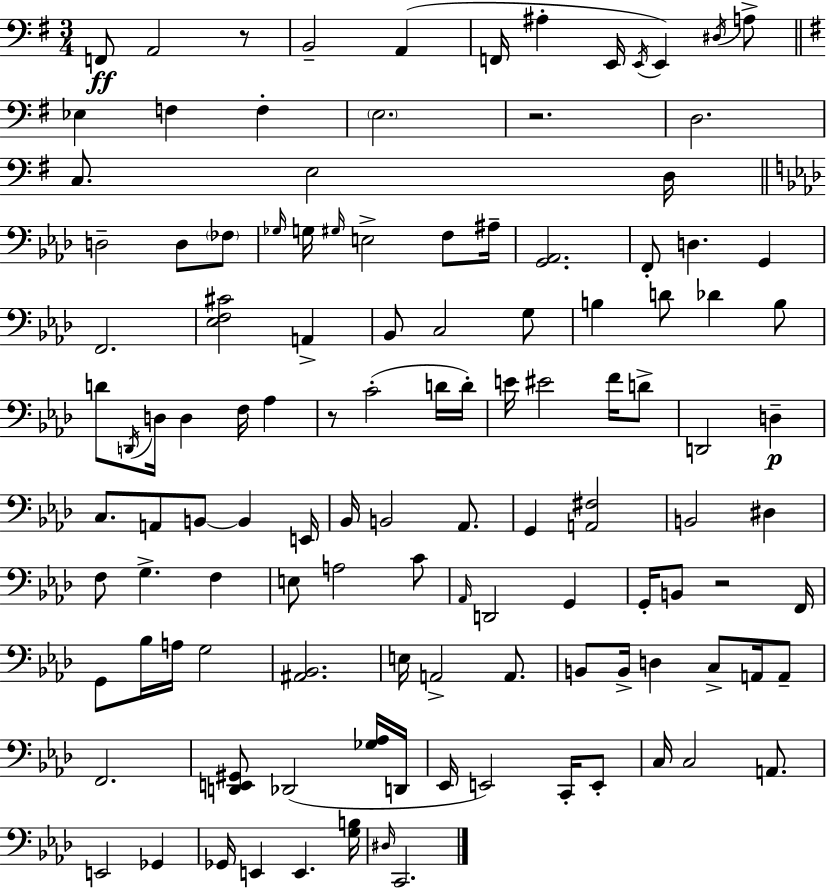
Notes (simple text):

F2/e A2/h R/e B2/h A2/q F2/s A#3/q E2/s {E2/s} E2/q {D#3/s} A3/e Eb3/q F3/q F3/q E3/h. R/h. D3/h. C3/e. E3/h D3/s D3/h D3/e Fb3/e {Gb3/s} G3/s {G#3/s} E3/h F3/e A#3/s [G2,Ab2]/h. F2/e D3/q. G2/q F2/h. [Eb3,F3,C#4]/h A2/q Bb2/e C3/h G3/e B3/q D4/e Db4/q B3/e D4/e {D2/s} D3/s D3/q F3/s Ab3/q R/e C4/h D4/s D4/s E4/s E#4/h F4/s D4/e D2/h D3/q C3/e. A2/e B2/e B2/q E2/s Bb2/s B2/h Ab2/e. G2/q [A2,F#3]/h B2/h D#3/q F3/e G3/q. F3/q E3/e A3/h C4/e {Ab2/s} D2/h G2/q G2/s B2/e R/h F2/s G2/e Bb3/s A3/s G3/h [A#2,Bb2]/h. E3/s A2/h A2/e. B2/e B2/s D3/q C3/e A2/s A2/e F2/h. [D2,E2,G#2]/e Db2/h [Gb3,Ab3]/s D2/s Eb2/s E2/h C2/s E2/e C3/s C3/h A2/e. E2/h Gb2/q Gb2/s E2/q E2/q. [G3,B3]/s {D#3/s} C2/h.